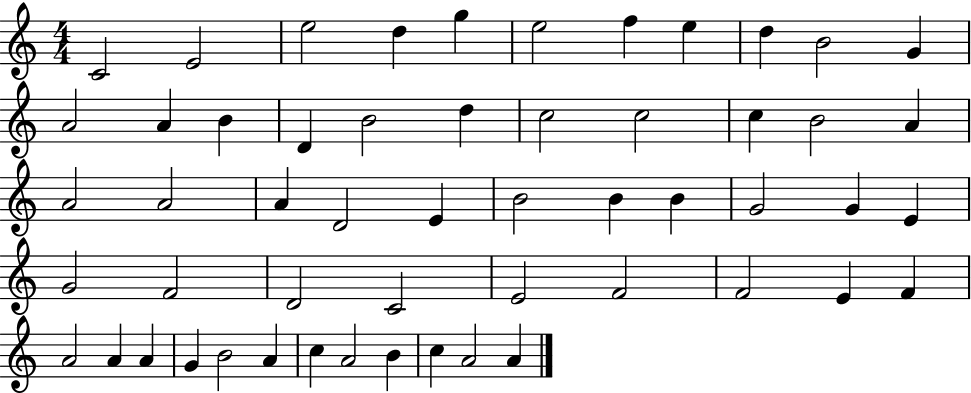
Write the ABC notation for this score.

X:1
T:
M:4/4
L:1/8
K:C
C4 E4 | e4 d2 g2 | e4 f2 e2 | d2 B4 G2 |
A4 A2 B2 | D2 B4 d2 | c4 c4 | c2 B4 A2 |
A4 A4 | A2 D4 E2 | B4 B2 B2 | G4 G2 E2 |
G4 F4 | D4 C4 | E4 F4 | F4 E2 F2 |
A4 A2 A2 | G2 B4 A2 | c2 A4 B2 | c2 A4 A2 |]